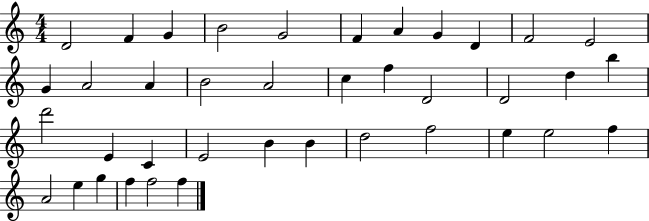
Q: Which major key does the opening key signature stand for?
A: C major